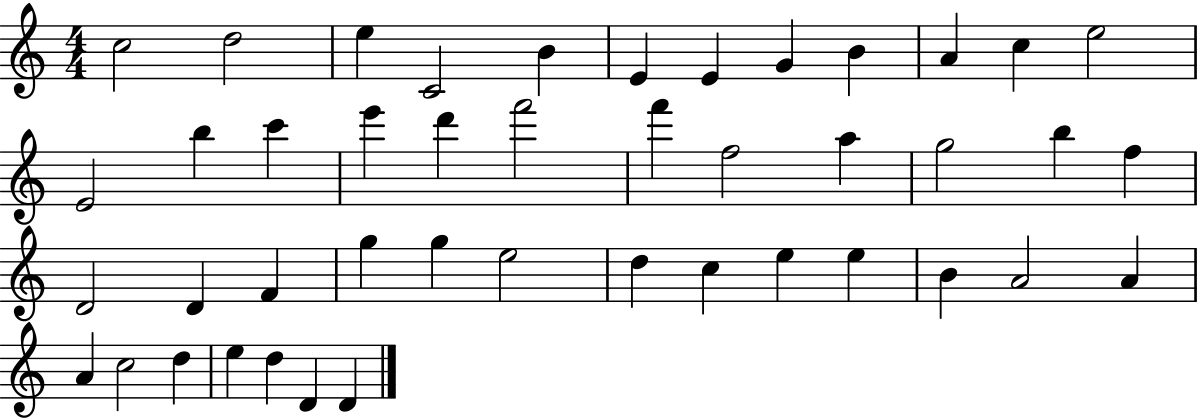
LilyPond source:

{
  \clef treble
  \numericTimeSignature
  \time 4/4
  \key c \major
  c''2 d''2 | e''4 c'2 b'4 | e'4 e'4 g'4 b'4 | a'4 c''4 e''2 | \break e'2 b''4 c'''4 | e'''4 d'''4 f'''2 | f'''4 f''2 a''4 | g''2 b''4 f''4 | \break d'2 d'4 f'4 | g''4 g''4 e''2 | d''4 c''4 e''4 e''4 | b'4 a'2 a'4 | \break a'4 c''2 d''4 | e''4 d''4 d'4 d'4 | \bar "|."
}